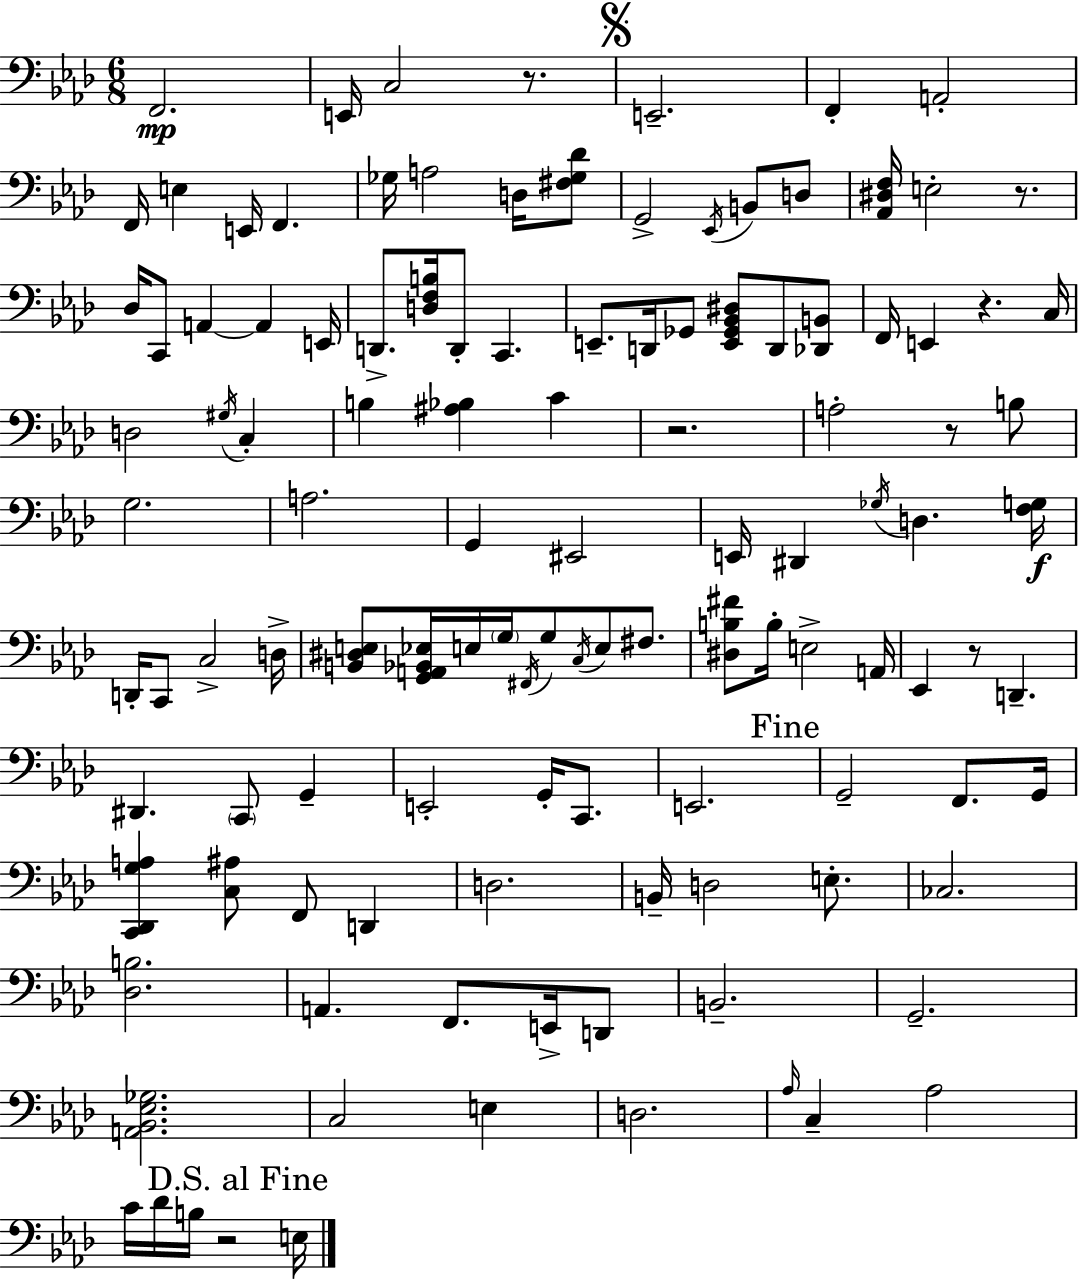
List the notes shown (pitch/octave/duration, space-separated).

F2/h. E2/s C3/h R/e. E2/h. F2/q A2/h F2/s E3/q E2/s F2/q. Gb3/s A3/h D3/s [F#3,Gb3,Db4]/e G2/h {Eb2/s} B2/e D3/e [Ab2,D#3,F3]/s E3/h R/e. Db3/s C2/e A2/q A2/q E2/s D2/e. [D3,F3,B3]/s D2/e C2/q. E2/e. D2/s Gb2/e [E2,Gb2,Bb2,D#3]/e D2/e [Db2,B2]/e F2/s E2/q R/q. C3/s D3/h {G#3/s} C3/q B3/q [A#3,Bb3]/q C4/q R/h. A3/h R/e B3/e G3/h. A3/h. G2/q E#2/h E2/s D#2/q {Gb3/s} D3/q. [F3,G3]/s D2/s C2/e C3/h D3/s [B2,D#3,E3]/e [G2,A2,Bb2,Eb3]/s E3/s G3/s {F#2/s} G3/e {C3/s} E3/e F#3/e. [D#3,B3,F#4]/e B3/s E3/h A2/s Eb2/q R/e D2/q. D#2/q. C2/e G2/q E2/h G2/s C2/e. E2/h. G2/h F2/e. G2/s [C2,Db2,G3,A3]/q [C3,A#3]/e F2/e D2/q D3/h. B2/s D3/h E3/e. Cb3/h. [Db3,B3]/h. A2/q. F2/e. E2/s D2/e B2/h. G2/h. [A2,Bb2,Eb3,Gb3]/h. C3/h E3/q D3/h. {Ab3/s} C3/q Ab3/h C4/s Db4/s B3/s R/h E3/s